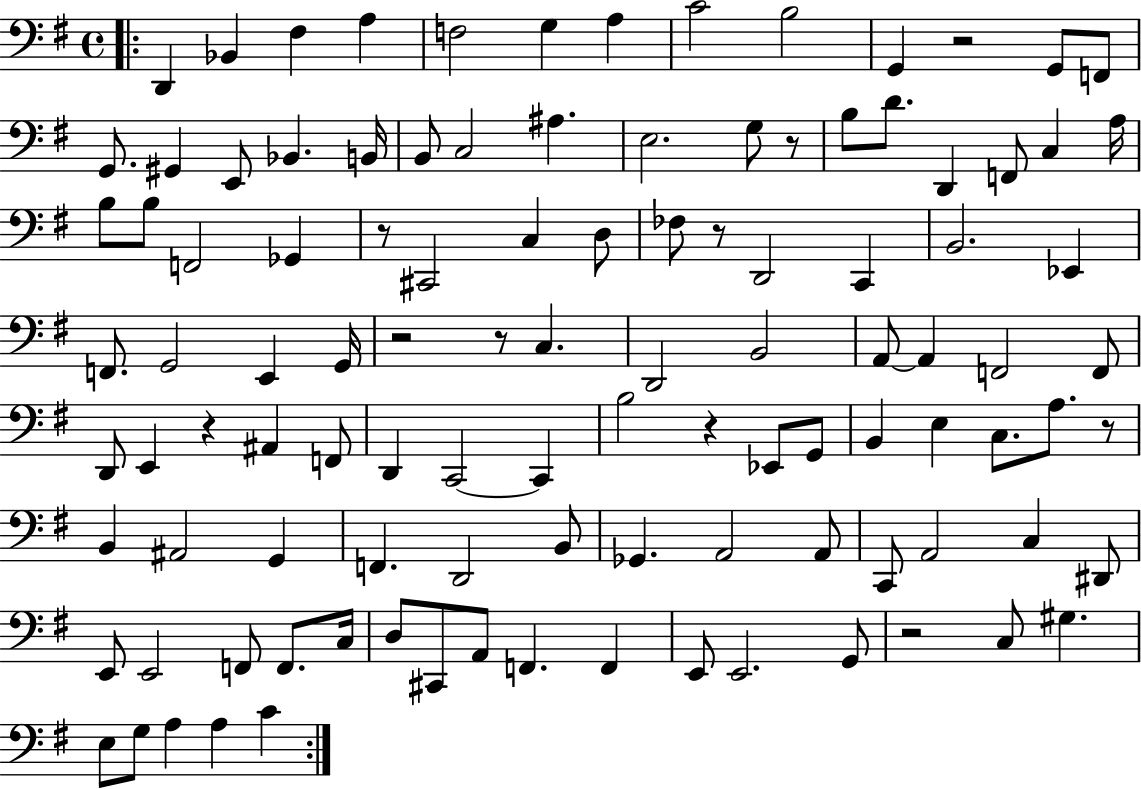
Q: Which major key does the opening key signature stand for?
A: G major